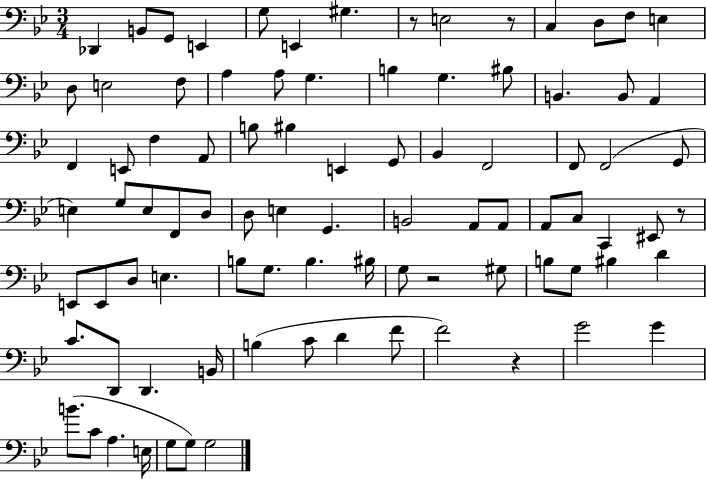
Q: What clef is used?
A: bass